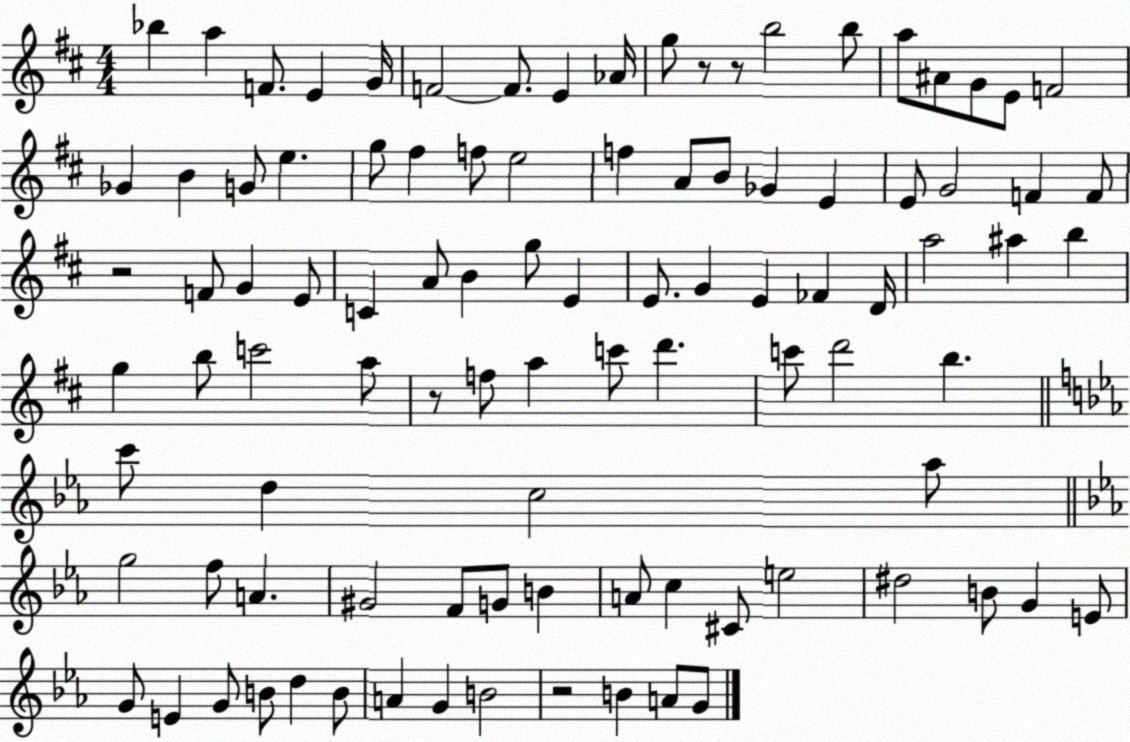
X:1
T:
M:4/4
L:1/8
K:D
_b2 a2 =F3/2 E2 G/2 | =F4- =F3/2 E2 _A/2 | g z z b4 b | a ^A G E =F4 |
_G2 B2 =G e3 | g f2 =f e4 | =f2 A B _G2 E2 | E G4 =F2 =F |
z4 =F G2 E | =C2 A B2 g E2 | E3/2 G2 E2 _F2 D/2 | a4 ^a2 b2 |
g2 b =c'4 a | z =f a2 =c' d'3 | =c' d'4 b3 ||
K:Eb
c' d2 c4 a ||
K:Cm
g4 f =A3 | ^G4 F =G =B2 | =A c2 ^C =e4 | ^d4 =B G2 =E |
G =E2 G =B d2 =B | =A2 G2 =B4 | z4 =B2 =A G |]